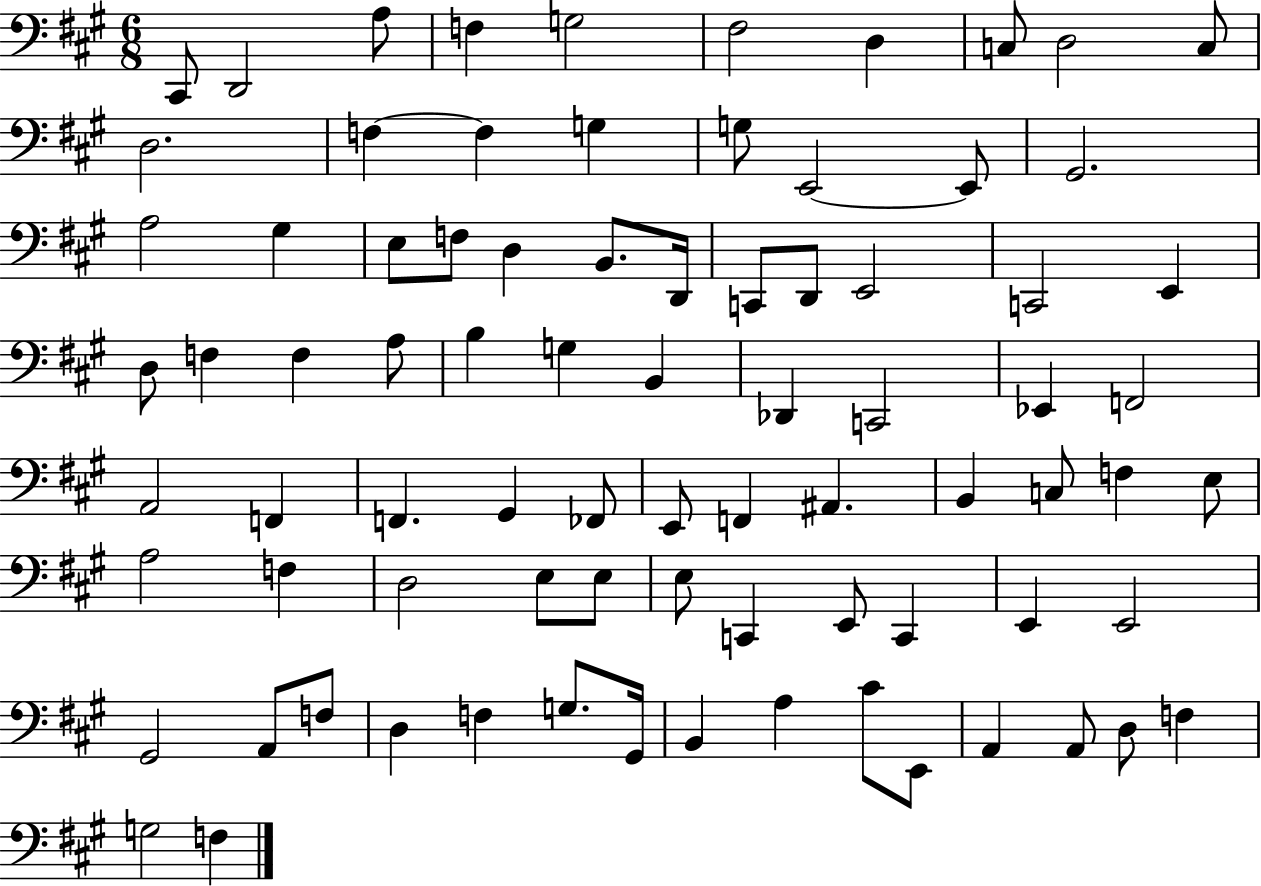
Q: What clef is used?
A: bass